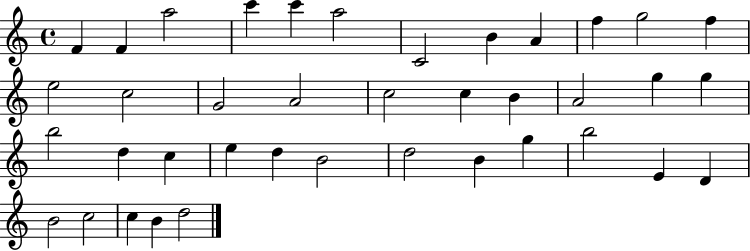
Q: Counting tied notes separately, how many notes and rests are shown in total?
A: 39